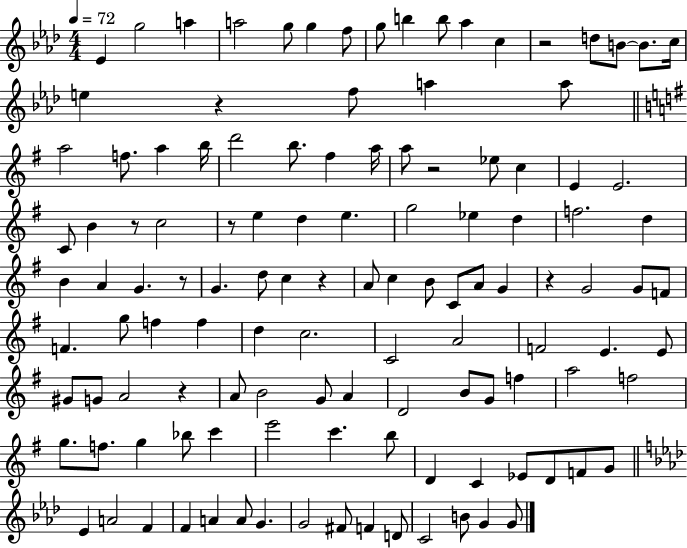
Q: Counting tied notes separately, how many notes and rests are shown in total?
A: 121